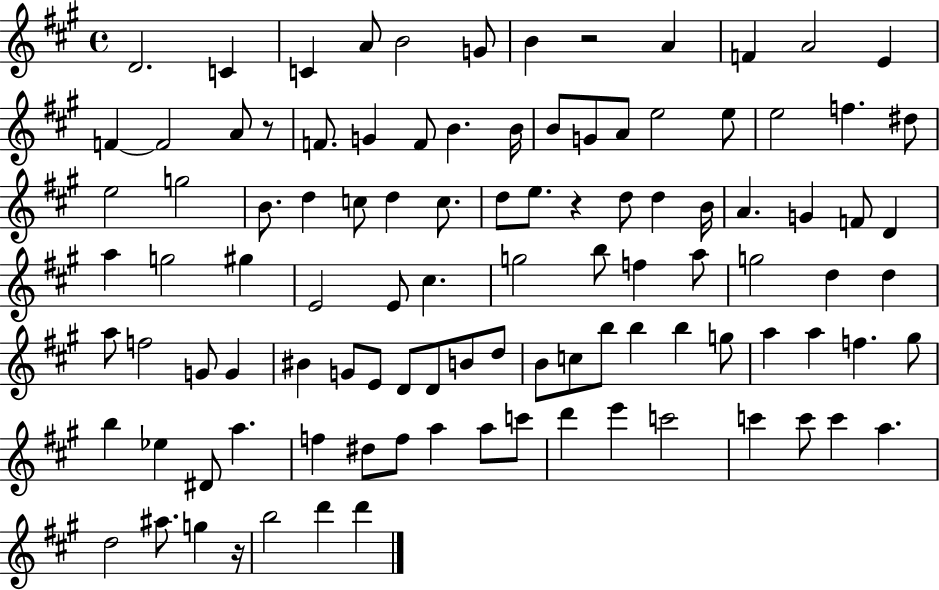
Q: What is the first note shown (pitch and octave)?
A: D4